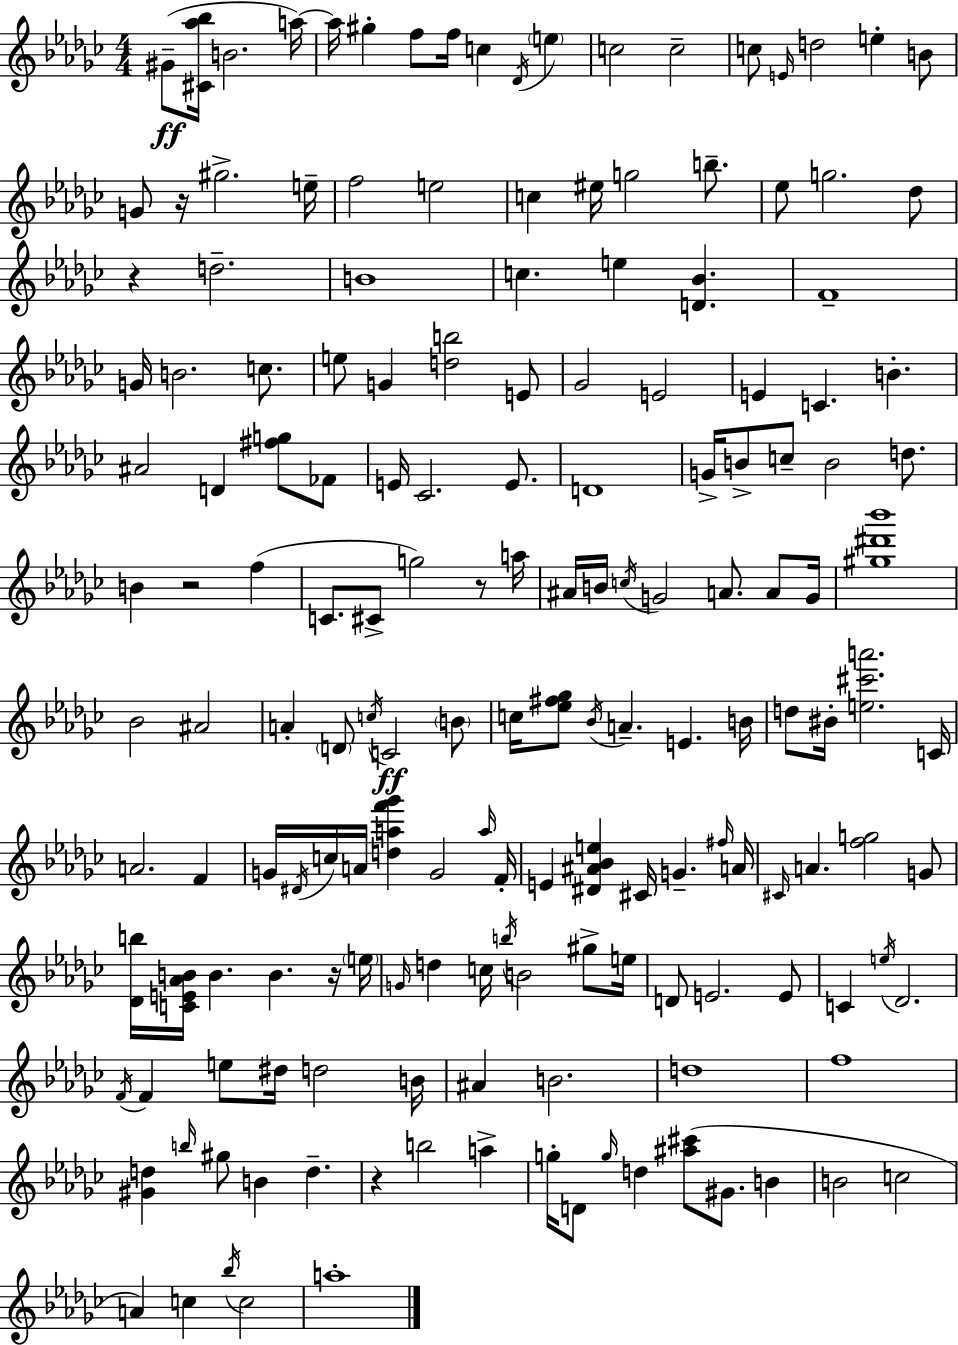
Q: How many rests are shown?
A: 6